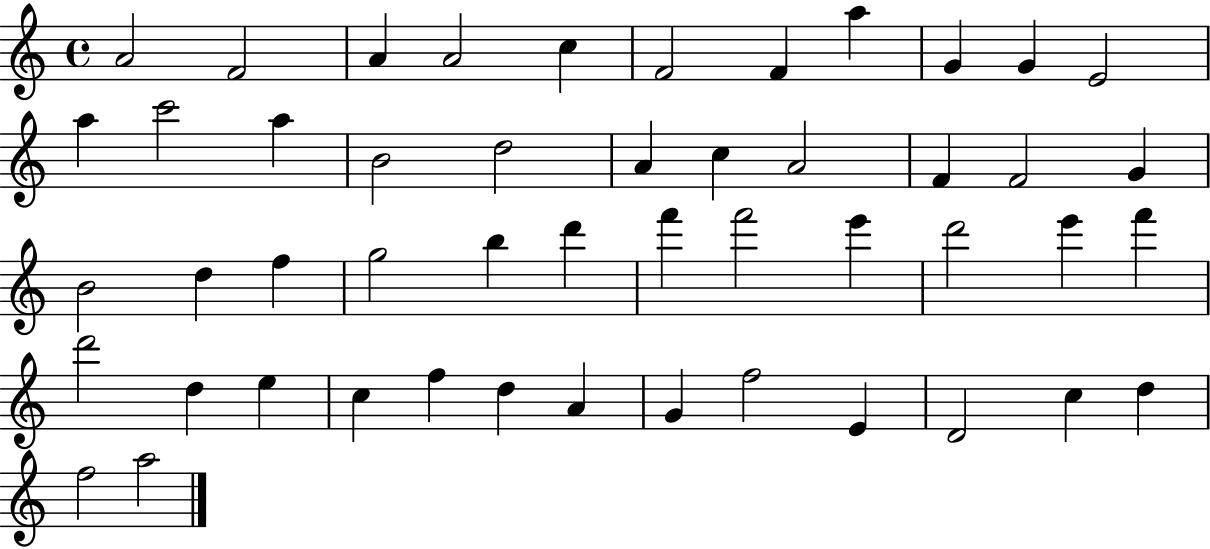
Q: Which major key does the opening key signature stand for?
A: C major